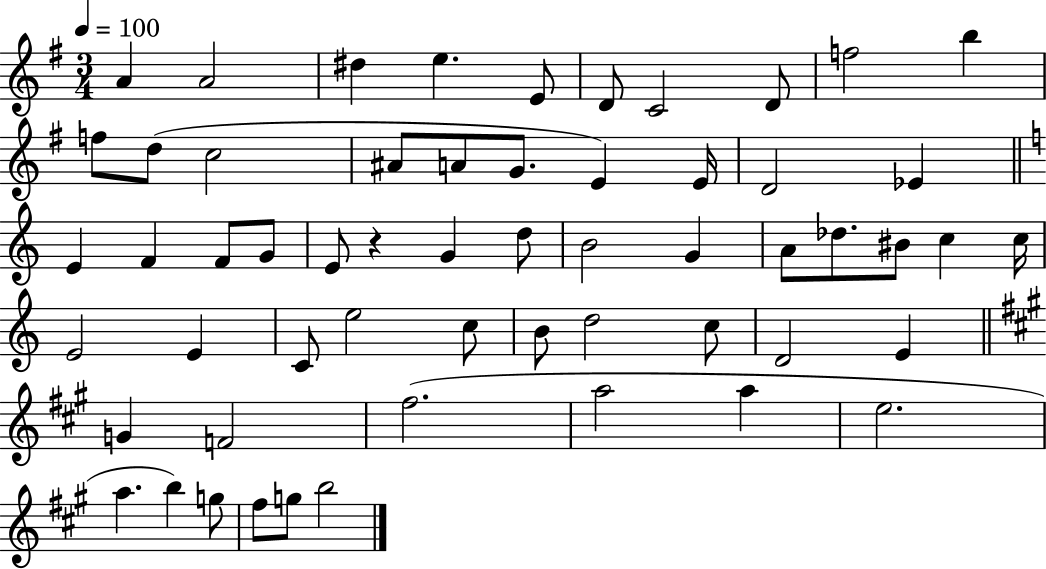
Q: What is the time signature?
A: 3/4